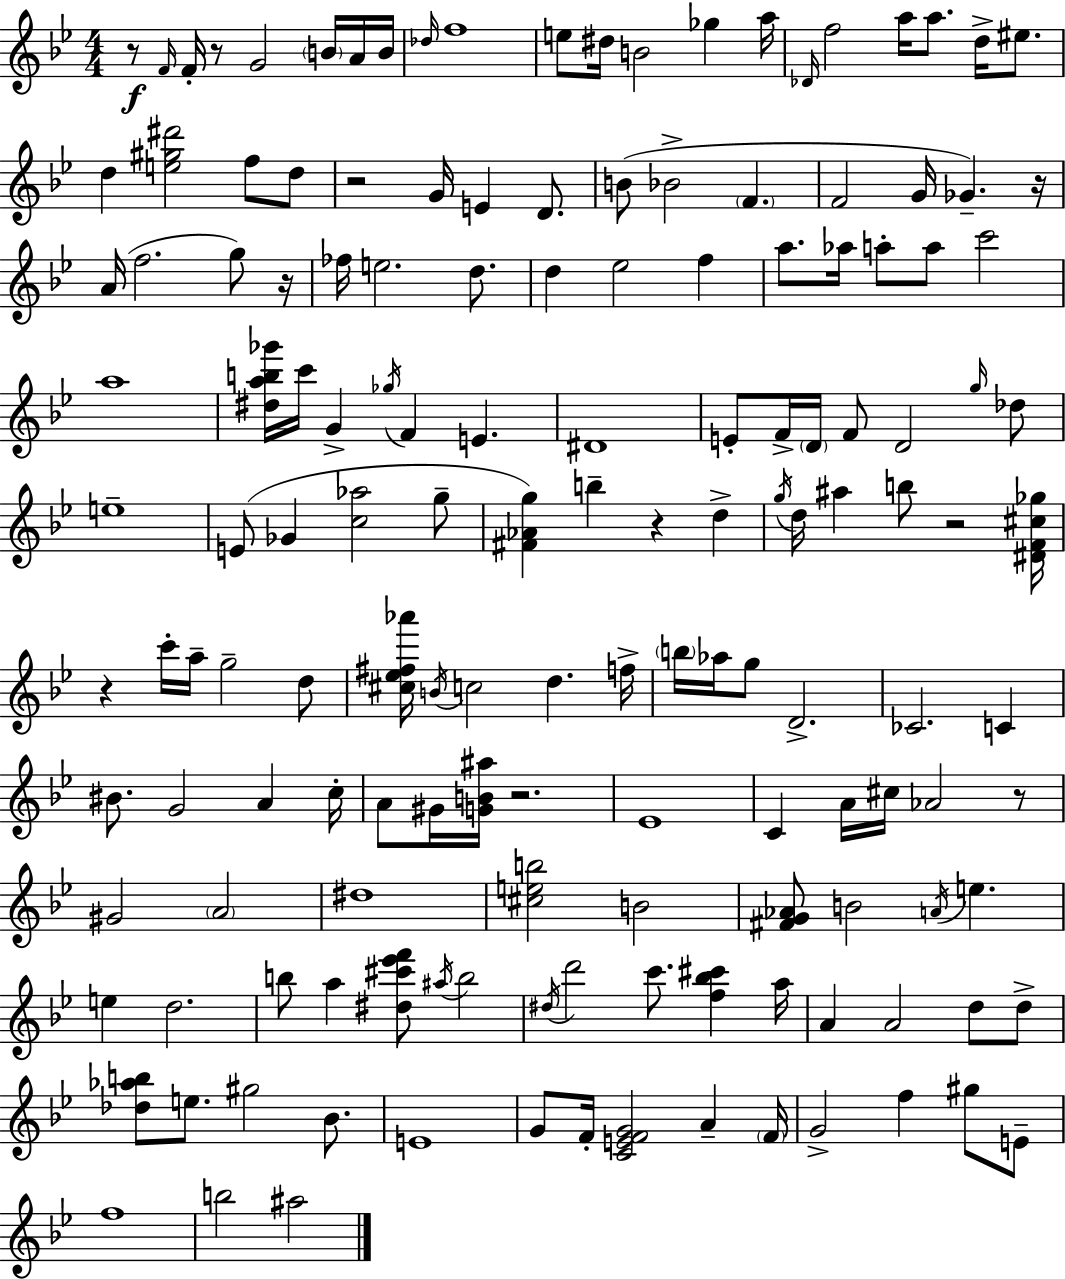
R/e {F4/s} F4/s R/e G4/h B4/s A4/s B4/s {Db5/s} F5/w E5/e D#5/s B4/h Gb5/q A5/s {Db4/s} F5/h A5/s A5/e. D5/s E#5/e. D5/q [E5,G#5,D#6]/h F5/e D5/e R/h G4/s E4/q D4/e. B4/e Bb4/h F4/q. F4/h G4/s Gb4/q. R/s A4/s F5/h. G5/e R/s Fb5/s E5/h. D5/e. D5/q Eb5/h F5/q A5/e. Ab5/s A5/e A5/e C6/h A5/w [D#5,A5,B5,Gb6]/s C6/s G4/q {Gb5/s} F4/q E4/q. D#4/w E4/e F4/s D4/s F4/e D4/h {G5/s} Db5/e E5/w E4/e Gb4/q [C5,Ab5]/h G5/e [F#4,Ab4,G5]/q B5/q R/q D5/q {G5/s} D5/s A#5/q B5/e R/h [D#4,F4,C#5,Gb5]/s R/q C6/s A5/s G5/h D5/e [C#5,Eb5,F#5,Ab6]/s {B4/s} C5/h D5/q. F5/s B5/s Ab5/s G5/e D4/h. Cb4/h. C4/q B#4/e. G4/h A4/q C5/s A4/e G#4/s [G4,B4,A#5]/s R/h. Eb4/w C4/q A4/s C#5/s Ab4/h R/e G#4/h A4/h D#5/w [C#5,E5,B5]/h B4/h [F#4,G4,Ab4]/e B4/h {A4/s} E5/q. E5/q D5/h. B5/e A5/q [D#5,C#6,Eb6,F6]/e {A#5/s} B5/h {D#5/s} D6/h C6/e. [F5,Bb5,C#6]/q A5/s A4/q A4/h D5/e D5/e [Db5,Ab5,B5]/e E5/e. G#5/h Bb4/e. E4/w G4/e F4/s [C4,E4,F4,G4]/h A4/q F4/s G4/h F5/q G#5/e E4/e F5/w B5/h A#5/h